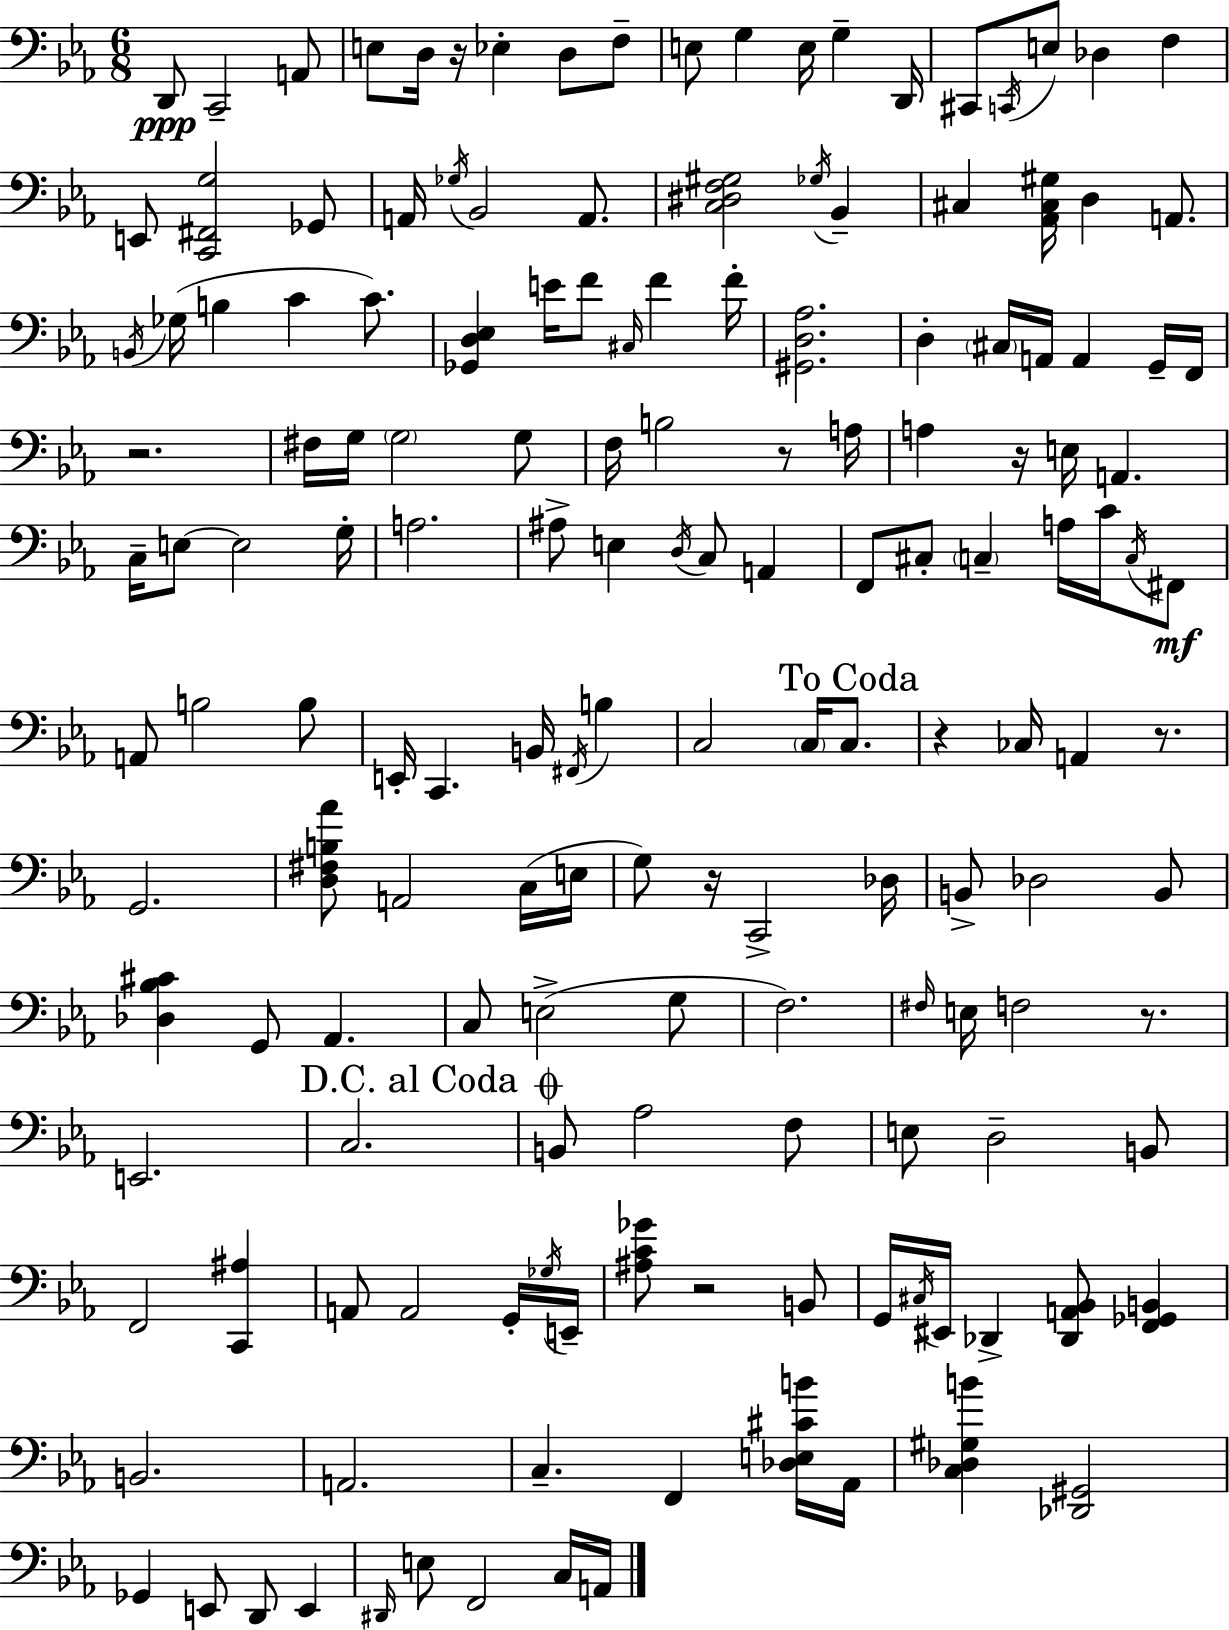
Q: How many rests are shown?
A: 9